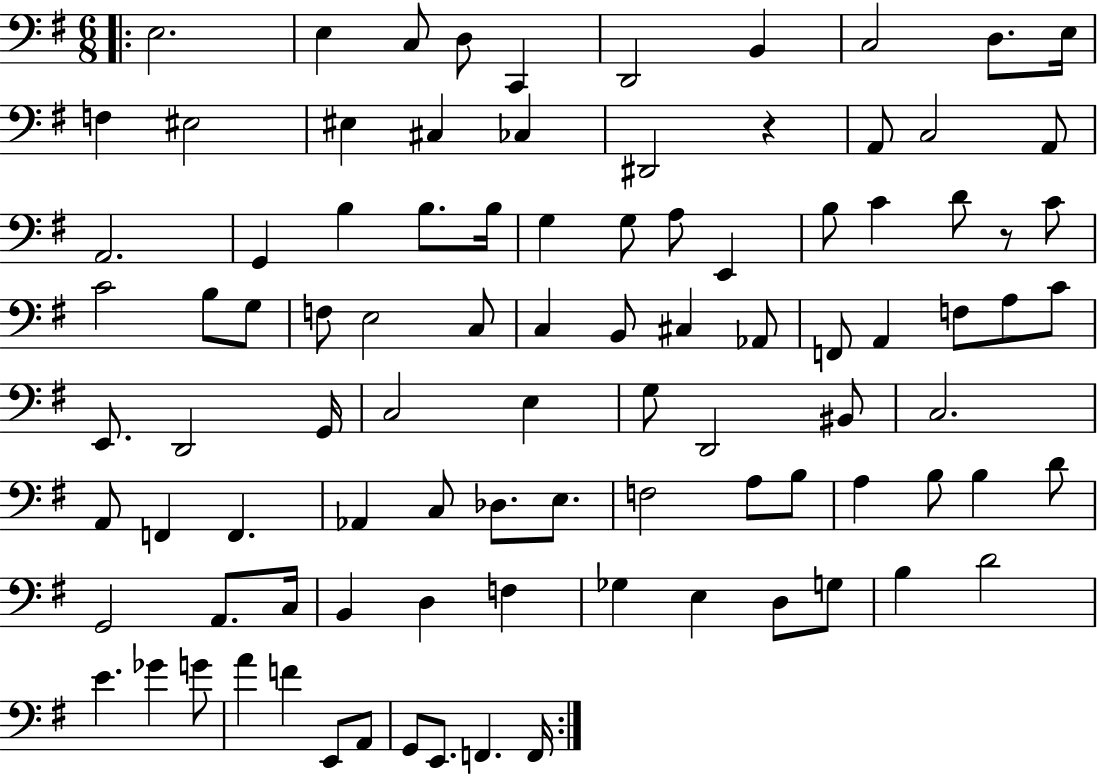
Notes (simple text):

E3/h. E3/q C3/e D3/e C2/q D2/h B2/q C3/h D3/e. E3/s F3/q E#3/h E#3/q C#3/q Cb3/q D#2/h R/q A2/e C3/h A2/e A2/h. G2/q B3/q B3/e. B3/s G3/q G3/e A3/e E2/q B3/e C4/q D4/e R/e C4/e C4/h B3/e G3/e F3/e E3/h C3/e C3/q B2/e C#3/q Ab2/e F2/e A2/q F3/e A3/e C4/e E2/e. D2/h G2/s C3/h E3/q G3/e D2/h B#2/e C3/h. A2/e F2/q F2/q. Ab2/q C3/e Db3/e. E3/e. F3/h A3/e B3/e A3/q B3/e B3/q D4/e G2/h A2/e. C3/s B2/q D3/q F3/q Gb3/q E3/q D3/e G3/e B3/q D4/h E4/q. Gb4/q G4/e A4/q F4/q E2/e A2/e G2/e E2/e. F2/q. F2/s